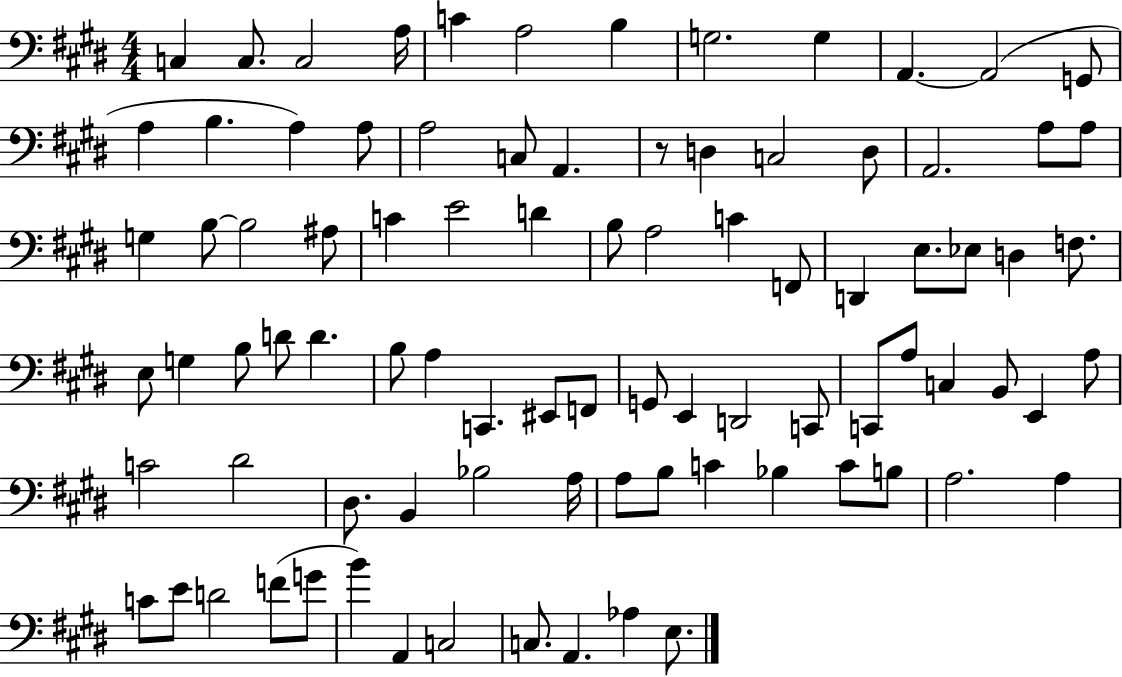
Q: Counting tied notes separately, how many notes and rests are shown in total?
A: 88